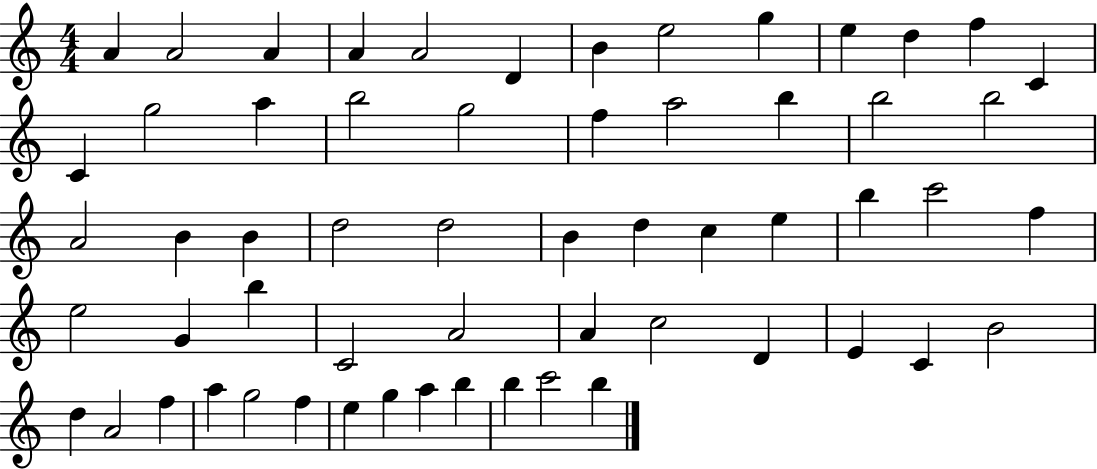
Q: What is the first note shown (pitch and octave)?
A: A4